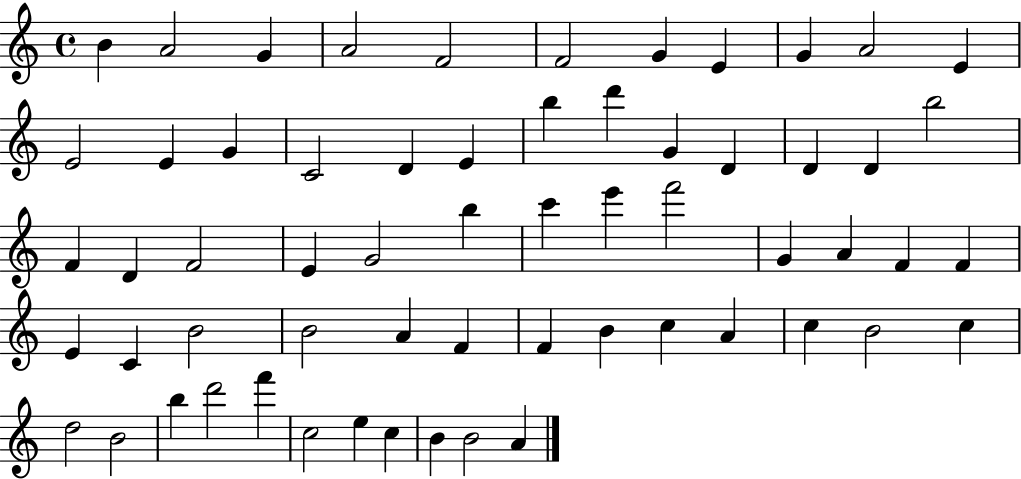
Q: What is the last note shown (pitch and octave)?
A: A4